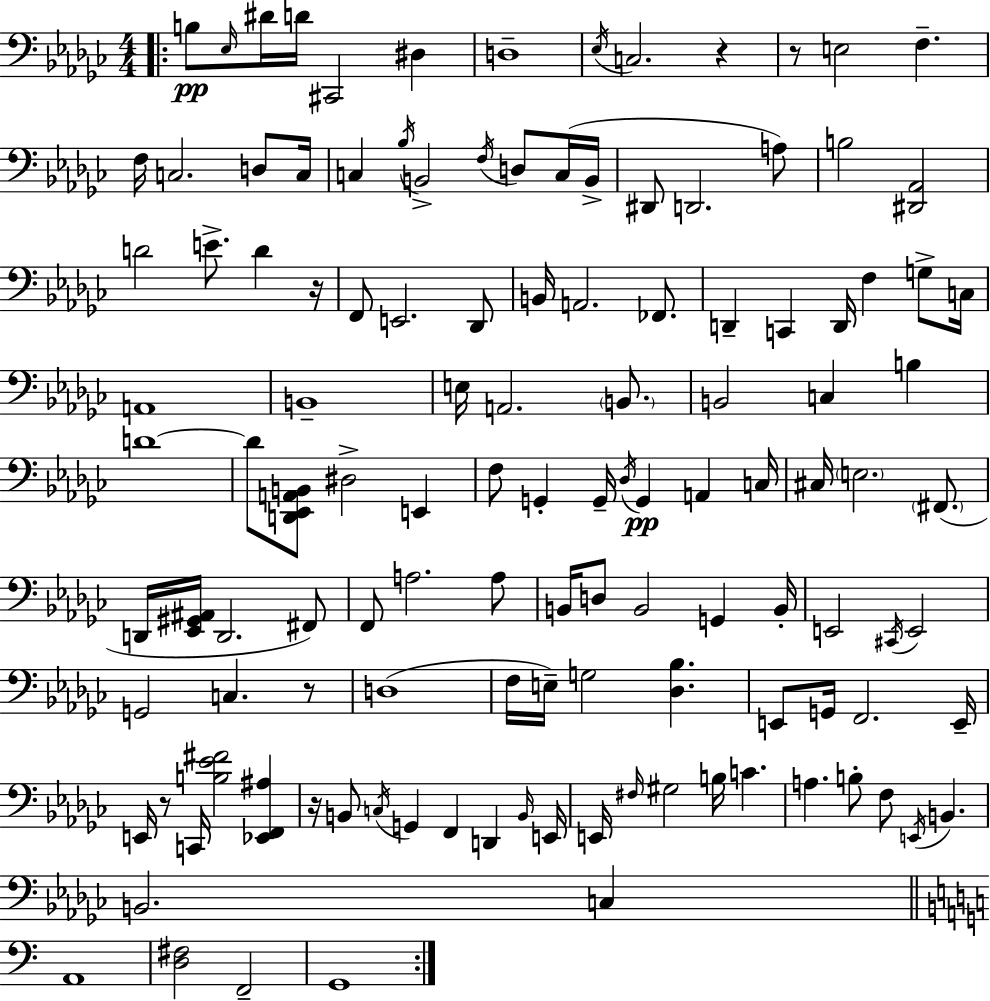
{
  \clef bass
  \numericTimeSignature
  \time 4/4
  \key ees \minor
  \repeat volta 2 { \bar ".|:" b8\pp \grace { ees16 } dis'16 d'16 cis,2 dis4 | d1-- | \acciaccatura { ees16 } c2. r4 | r8 e2 f4.-- | \break f16 c2. d8 c16 | c4 \acciaccatura { bes16 } b,2-> \acciaccatura { f16 } d8 c16( b,16-> | dis,8 d,2. a8) | b2 <dis, aes,>2 | \break d'2 e'8.-> d'4 r16 | f,8 e,2. des,8 | b,16 a,2. fes,8. | d,4-- c,4 d,16 f4 g8-> c16 | \break a,1 | b,1-- | e16 a,2. \parenthesize b,8. | b,2 c4 b4 | \break d'1~ | d'8 <d, ees, a, b,>8 dis2-> e,4 | f8 g,4-. g,16-- \acciaccatura { des16 } g,4\pp a,4 c16 | cis16 \parenthesize e2. \parenthesize fis,8.( | \break d,16 <ees, gis, ais,>16 d,2. fis,8) | f,8 a2. a8 | b,16 d8 b,2 g,4 b,16-. | e,2 \acciaccatura { cis,16 } e,2 | \break g,2 c4. r8 | d1( | f16 e16--) g2 <des bes>4. | e,8 g,16 f,2. e,16-- | \break e,16 r8 c,16 <b ees' fis'>2 <ees, f, ais>4 | r16 b,8 \acciaccatura { c16 } g,4 f,4 d,4 \grace { b,16 } e,16 | e,16 \grace { fis16 } gis2 b16 c'4. | a4. b8-. f8 \acciaccatura { e,16 } b,4. | \break b,2. c4 | \bar "||" \break \key c \major a,1 | <d fis>2 f,2-- | g,1 | }
}